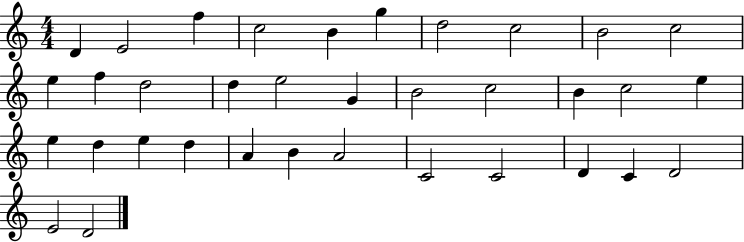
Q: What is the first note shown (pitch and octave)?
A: D4